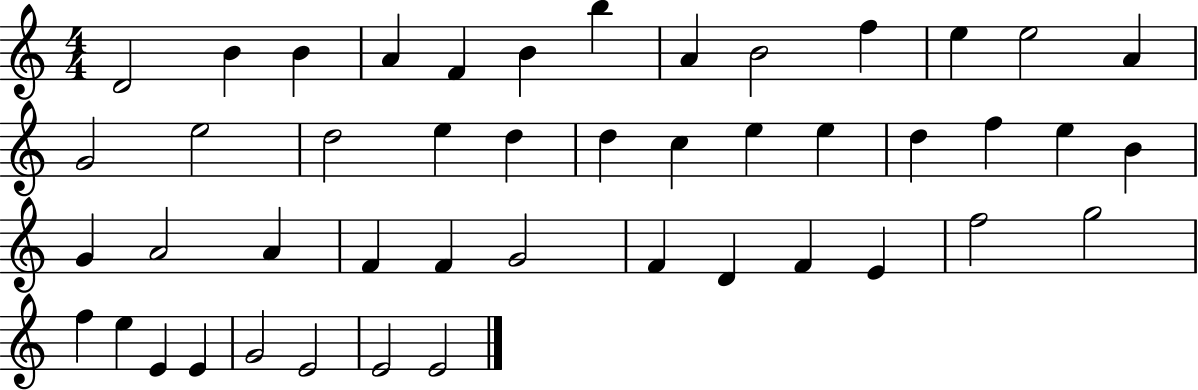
{
  \clef treble
  \numericTimeSignature
  \time 4/4
  \key c \major
  d'2 b'4 b'4 | a'4 f'4 b'4 b''4 | a'4 b'2 f''4 | e''4 e''2 a'4 | \break g'2 e''2 | d''2 e''4 d''4 | d''4 c''4 e''4 e''4 | d''4 f''4 e''4 b'4 | \break g'4 a'2 a'4 | f'4 f'4 g'2 | f'4 d'4 f'4 e'4 | f''2 g''2 | \break f''4 e''4 e'4 e'4 | g'2 e'2 | e'2 e'2 | \bar "|."
}